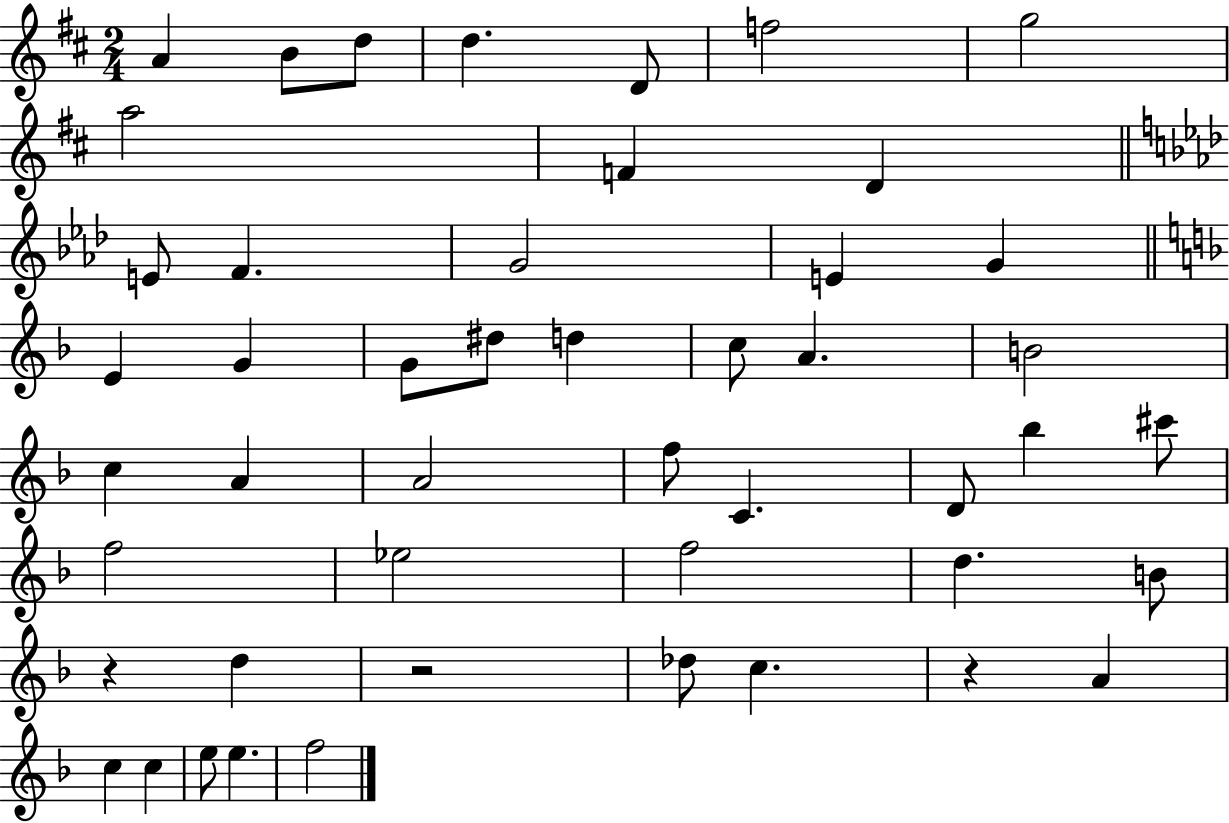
X:1
T:
M:2/4
L:1/8
K:D
A2 B d | d3 D | =f4 | g4 |
a4 | =F2 D2 ||
K:Fm
=E F3 | G4 | =E2 G2 ||
K:Dm
E2 G2 | G ^d =d2 | c A3 | =B4 |
c2 A2 | A4 | f C3 | D b2 ^c' |
f4 | _e4 | f4 | d3 =B |
z2 d2 | z4 | _d c3 | z2 A2 |
c2 c2 | e e3 | f4 |]